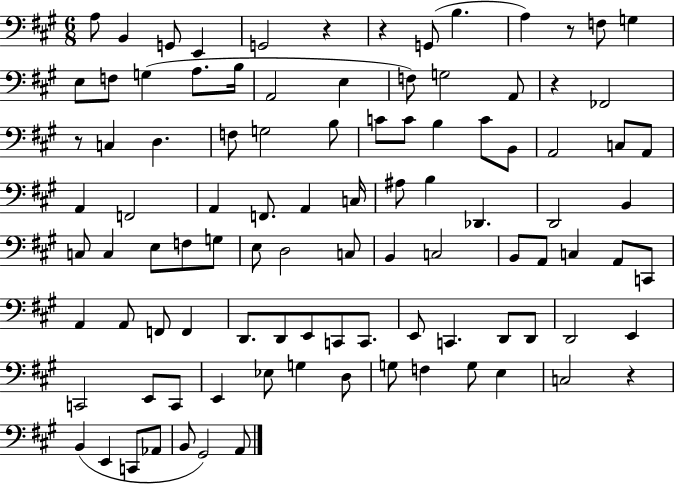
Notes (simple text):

A3/e B2/q G2/e E2/q G2/h R/q R/q G2/e B3/q. A3/q R/e F3/e G3/q E3/e F3/e G3/q A3/e. B3/s A2/h E3/q F3/e G3/h A2/e R/q Fb2/h R/e C3/q D3/q. F3/e G3/h B3/e C4/e C4/e B3/q C4/e B2/e A2/h C3/e A2/e A2/q F2/h A2/q F2/e. A2/q C3/s A#3/e B3/q Db2/q. D2/h B2/q C3/e C3/q E3/e F3/e G3/e E3/e D3/h C3/e B2/q C3/h B2/e A2/e C3/q A2/e C2/e A2/q A2/e F2/e F2/q D2/e. D2/e E2/e C2/e C2/e. E2/e C2/q. D2/e D2/e D2/h E2/q C2/h E2/e C2/e E2/q Eb3/e G3/q D3/e G3/e F3/q G3/e E3/q C3/h R/q B2/q E2/q C2/e Ab2/e B2/e G#2/h A2/e